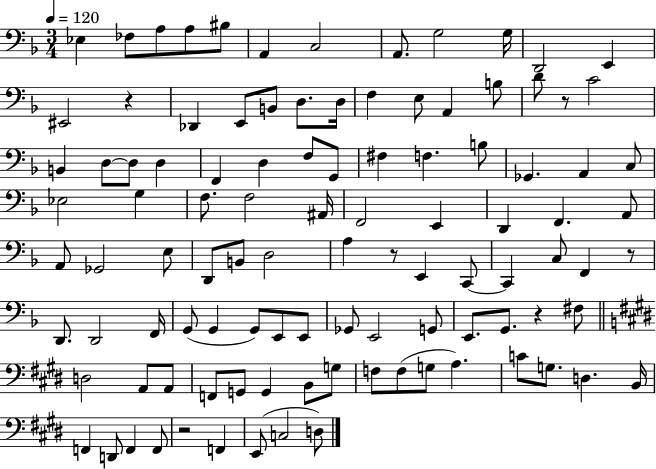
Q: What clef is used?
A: bass